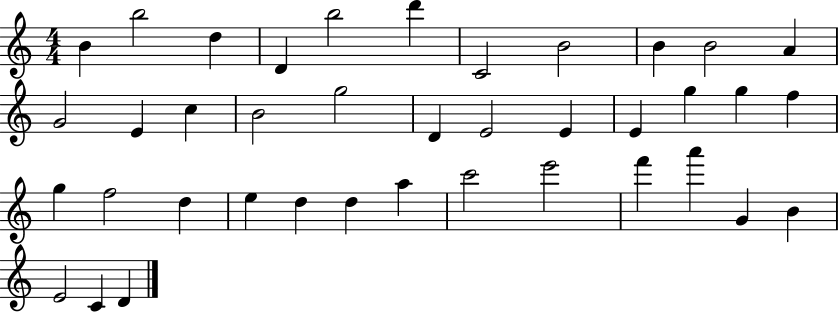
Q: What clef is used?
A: treble